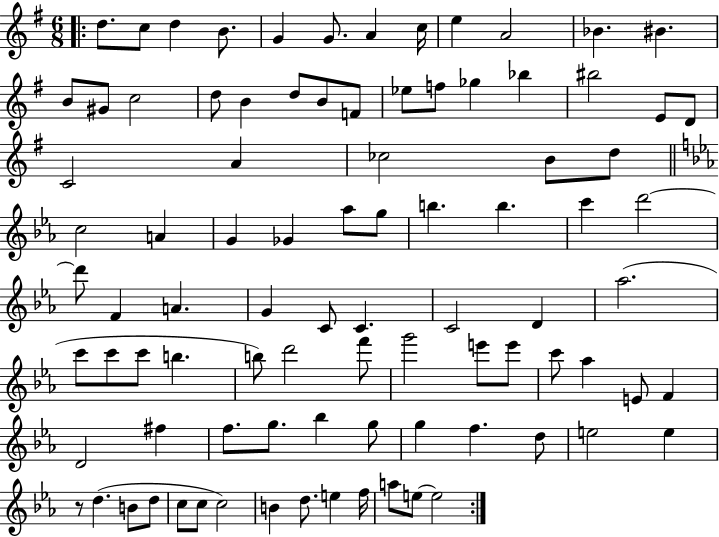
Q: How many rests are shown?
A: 1